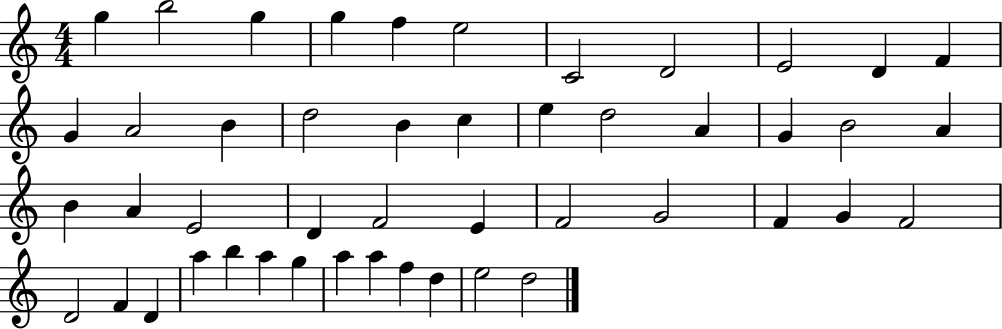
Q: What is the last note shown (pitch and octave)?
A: D5